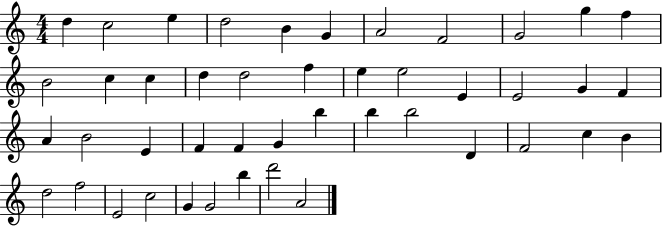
D5/q C5/h E5/q D5/h B4/q G4/q A4/h F4/h G4/h G5/q F5/q B4/h C5/q C5/q D5/q D5/h F5/q E5/q E5/h E4/q E4/h G4/q F4/q A4/q B4/h E4/q F4/q F4/q G4/q B5/q B5/q B5/h D4/q F4/h C5/q B4/q D5/h F5/h E4/h C5/h G4/q G4/h B5/q D6/h A4/h